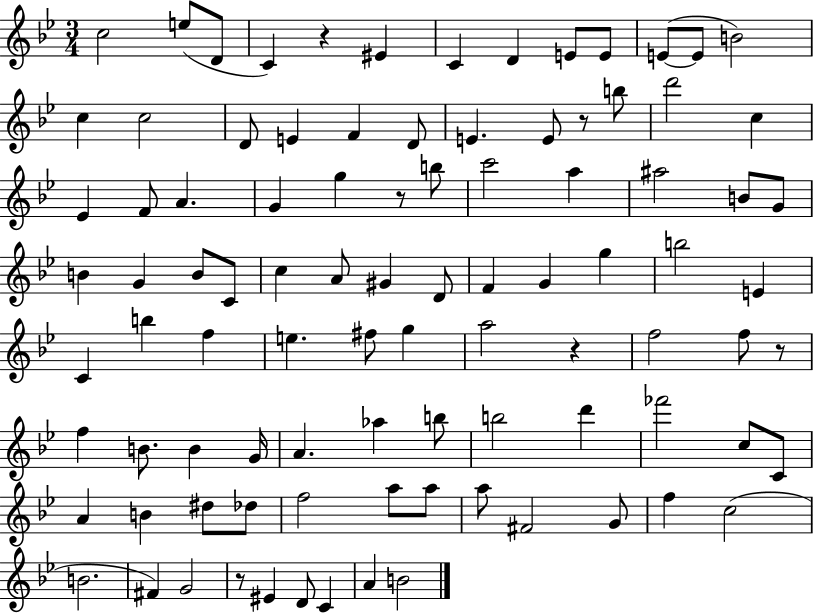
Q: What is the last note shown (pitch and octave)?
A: B4